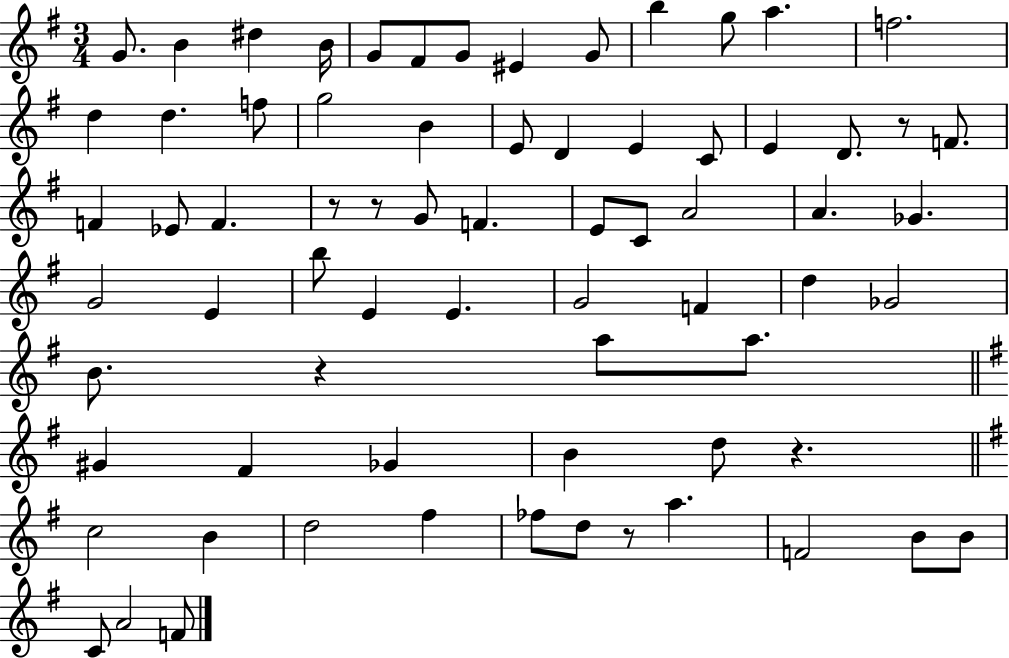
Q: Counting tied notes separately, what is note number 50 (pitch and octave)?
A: Gb4